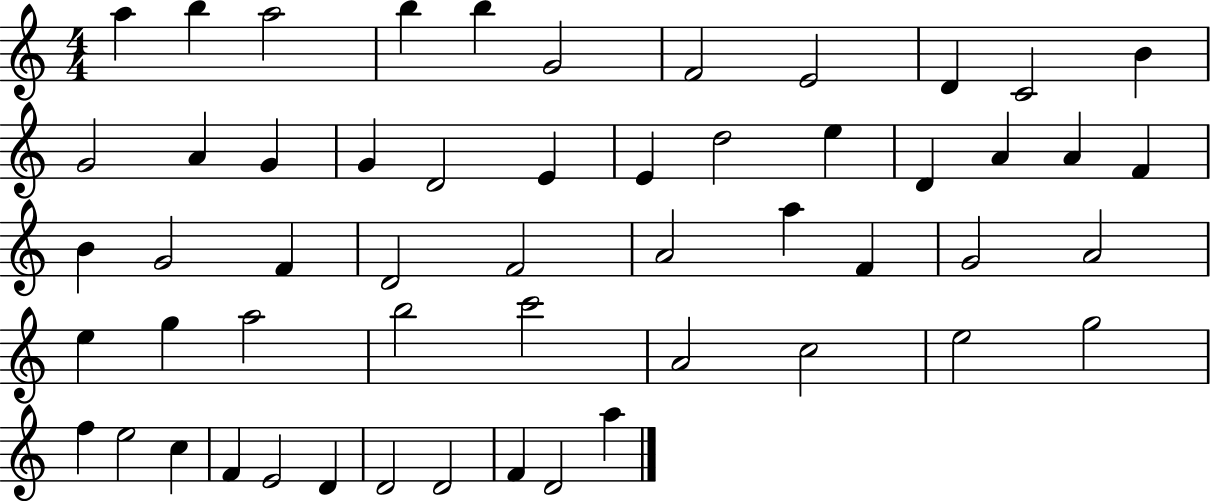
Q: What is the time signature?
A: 4/4